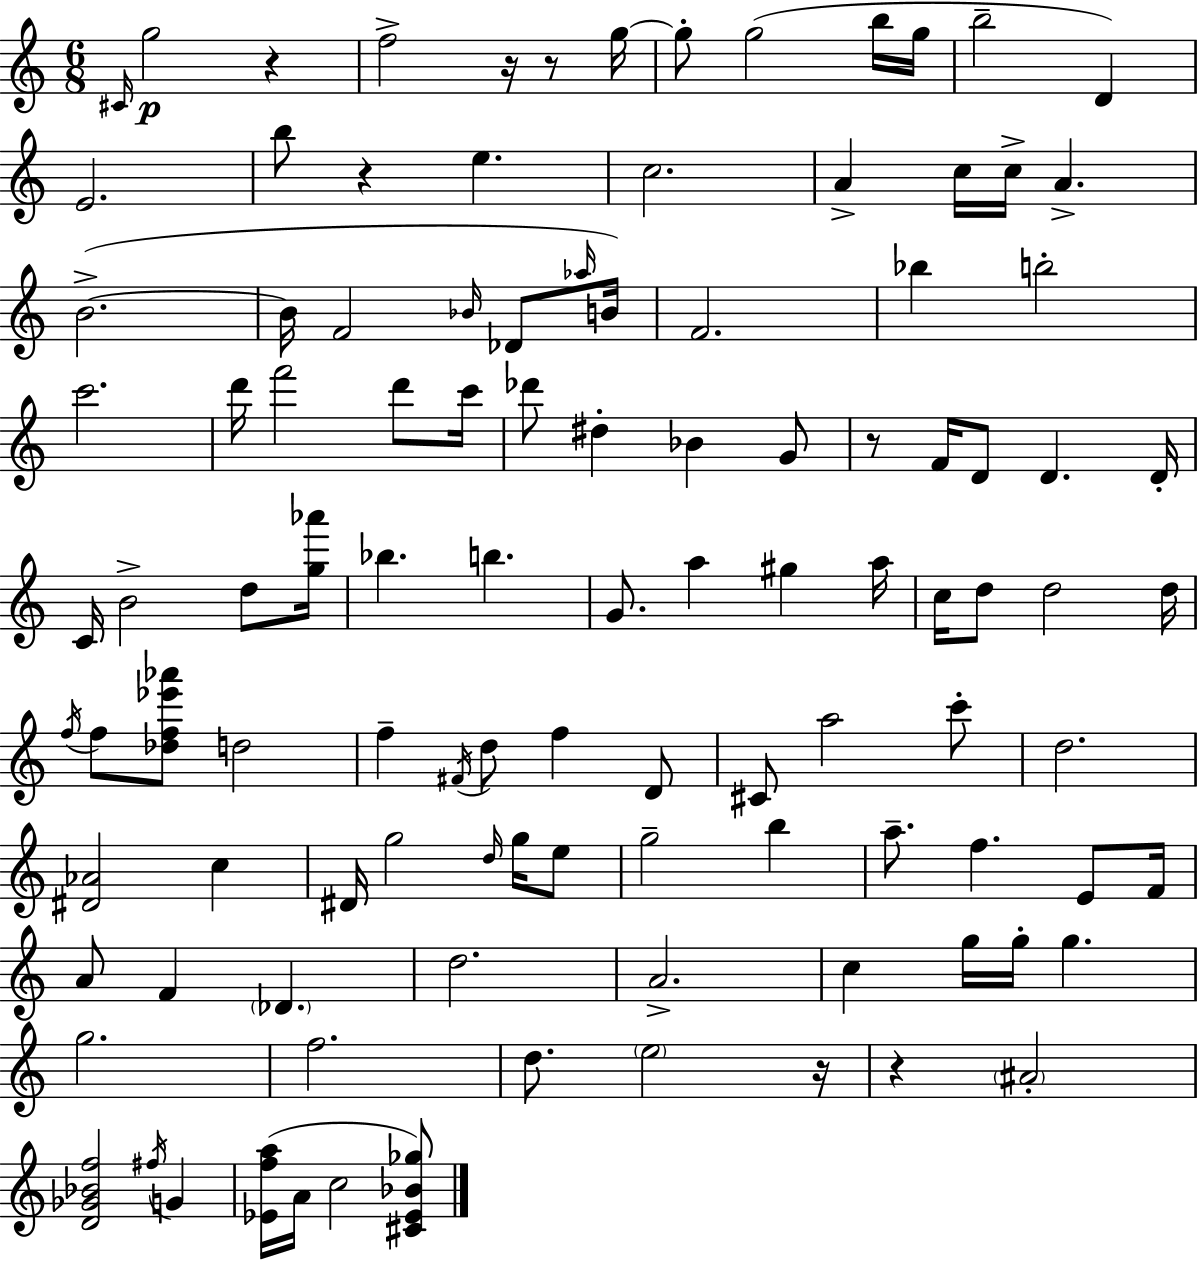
X:1
T:
M:6/8
L:1/8
K:C
{^C/2} !p!g4 z2 | !accent!f4 z/2 z g/2- | .g (g4 b/2 g/2 | !tenuto!b4 D2) |
E6 | b z2 e3 | c6 | !accent!A2 c/2 !accent!c/2 !accent!A3 |
(!accent!B6- | B/2 F4 {_B/2} _D {_a/2} =B/2) | F6 | _b2 .=b4 |
c'6 | d'/2 f'4 d' c'/2 | _d' .^d2 _B2 G | z F/2 D D3 .D/2 |
C/2 !accent!B4 d [g_a']/2 | _b3 =b3 | G3/2 a2 ^g2 a/2 | c/2 d d4 d/2 |
{/f/2} f [_df_e'_a'] =d4 | !tenuto!f2 {/^F/2} d =f2 D | ^C a4 .=c' | d6 |
[^D_A]4 c2 | ^D/2 g4 {=d/2} g/2 e | !tenuto!g4 b2 | !tenuto!a3/2 f3 E F/2 |
A F2 _D3 | d6 | !accent!A6 | c2 g/2 .g/2 g3 |
g6 | f6 | d3/2 e4 z/2 | z2 .^A4 |
[D_G_Bf]4 {/^f/2} =G2 | ([_Efa]/2 A/2 c4 [^C_E_B_g]) |]